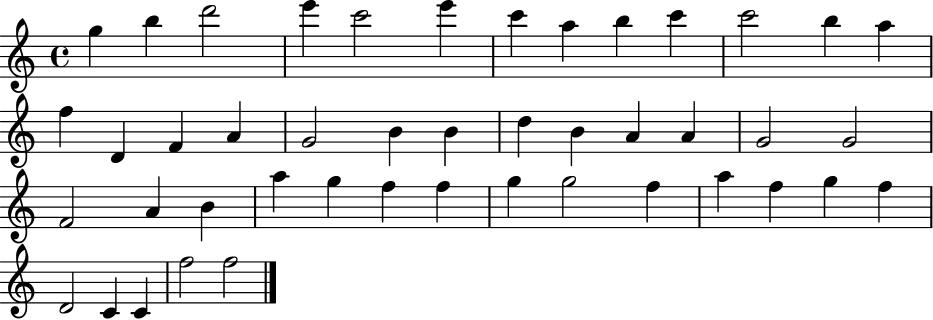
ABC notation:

X:1
T:
M:C
L:1/8
K:C
g2 b2 d'4 | e'2 c'4 e'2 | c'2 a2 b2 c'2 | c'4 b2 a2 |
f2 D2 F2 A2 | G4 B2 B2 | d2 B2 A2 A2 | G4 G4 |
F4 A2 B2 | a2 g2 f2 f2 | g2 g4 f2 | a2 f2 g2 f2 |
D4 C2 C2 | f4 f4 |]